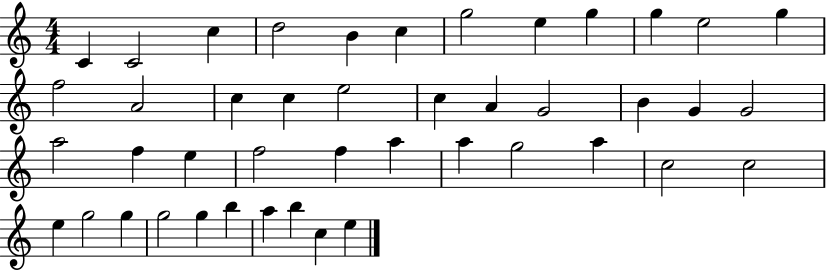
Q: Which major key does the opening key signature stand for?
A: C major